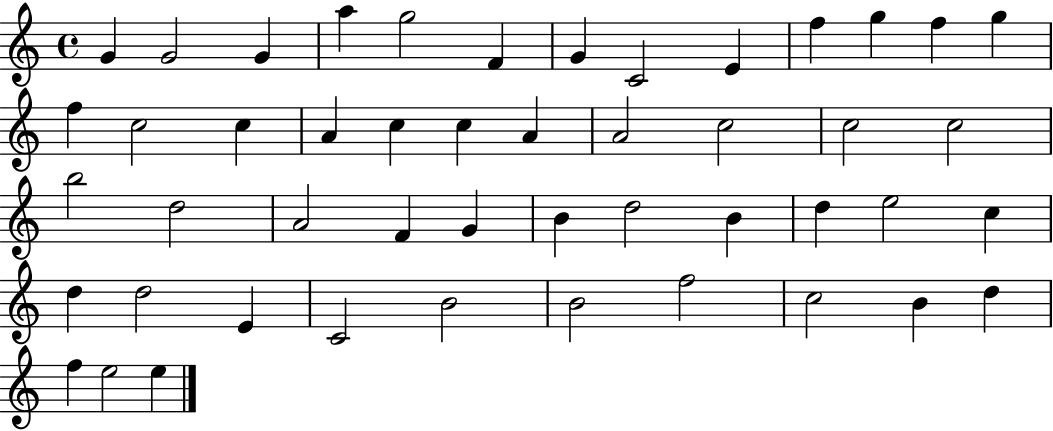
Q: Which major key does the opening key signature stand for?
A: C major